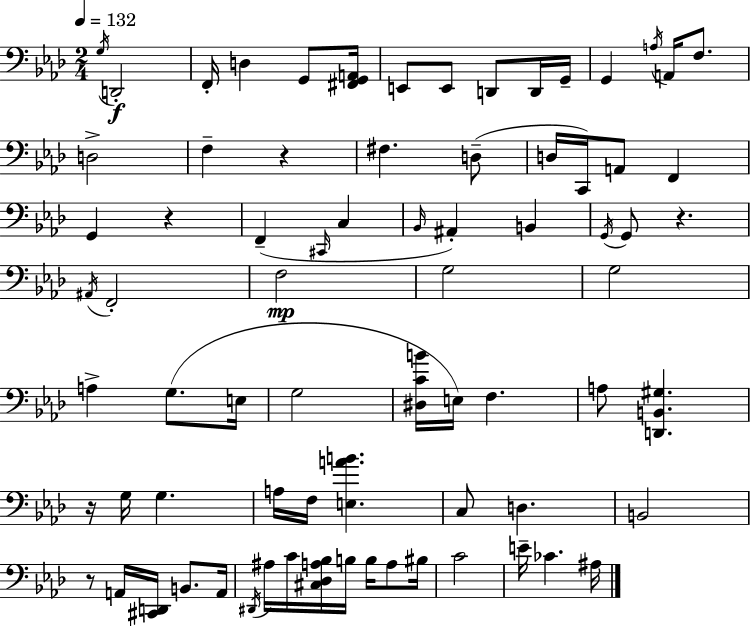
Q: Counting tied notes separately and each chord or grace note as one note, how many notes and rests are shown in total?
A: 75